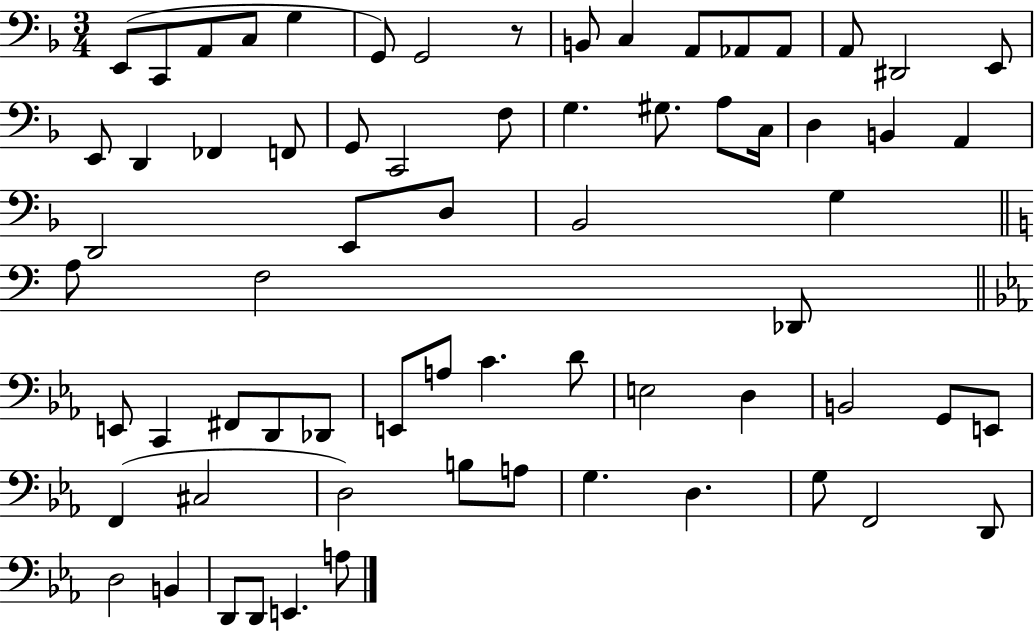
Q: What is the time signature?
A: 3/4